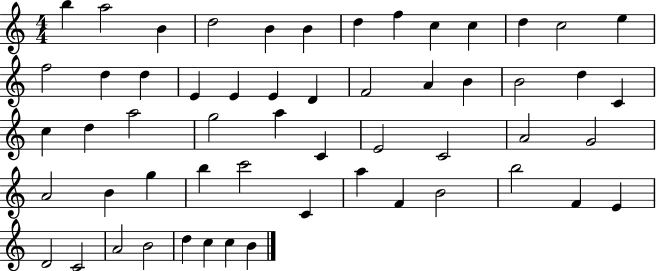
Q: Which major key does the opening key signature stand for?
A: C major